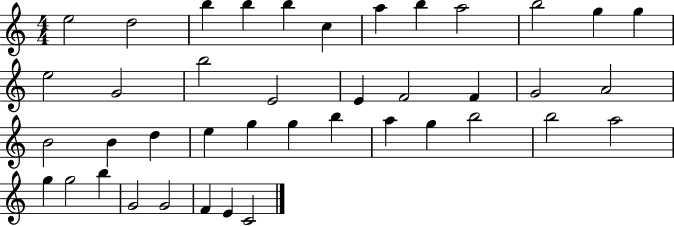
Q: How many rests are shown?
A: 0